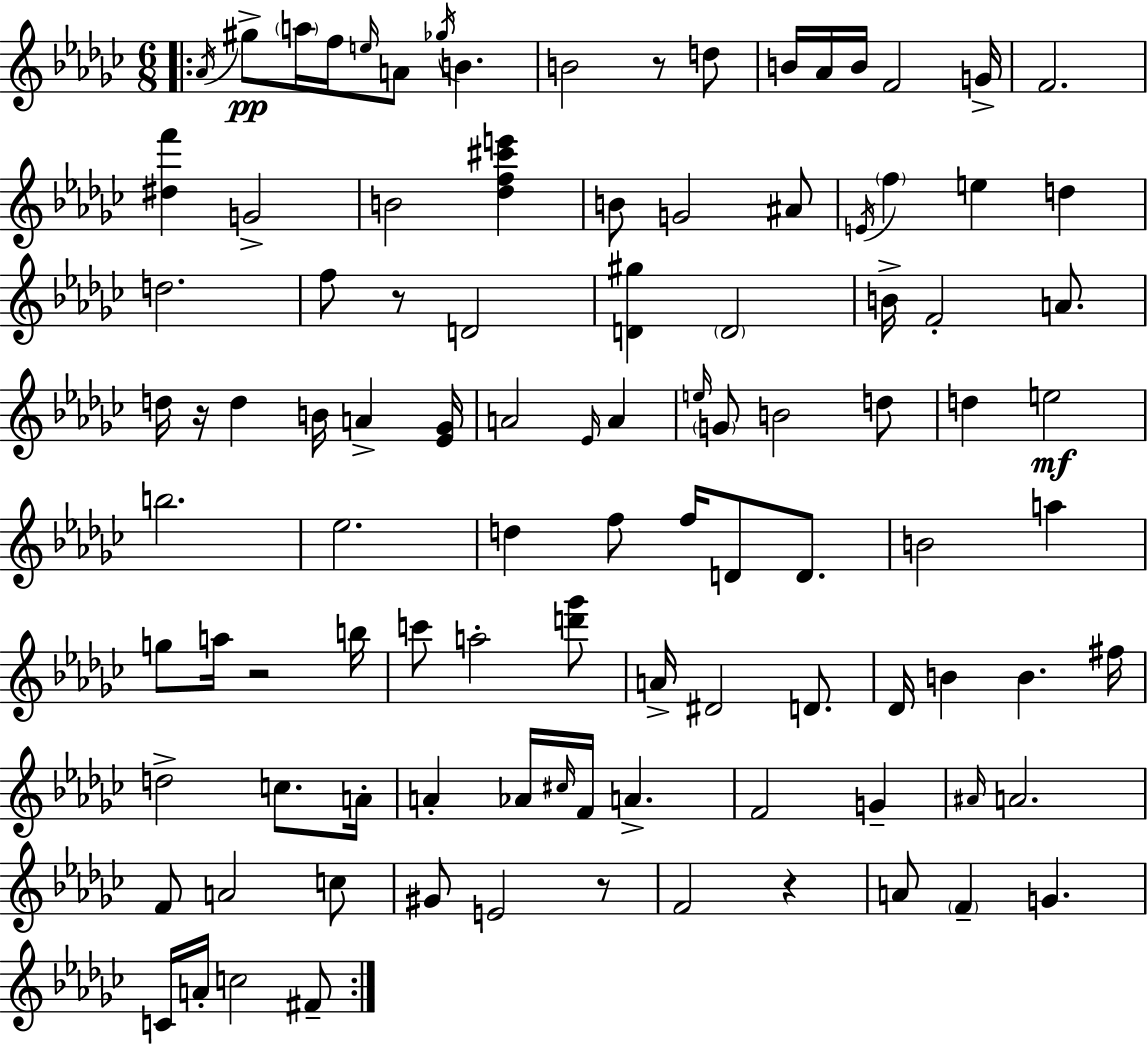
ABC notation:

X:1
T:
M:6/8
L:1/8
K:Ebm
|: {/A/2} !pp!!accent!^g =a/2 f/2 {=e/2} =A {/_g/2} =B3 | =B4 z =d | =B/2 A/2 =B/2 F4 !accent!=G/2 | F6 |
[^df']2 !accent!=G4 | =B4 [df^c'=e']2 | =B =G4 ^A | {/=E/2} f2 =e2 =d2 |
=d6 | f z =D4 | [=D^g]2 =D4 | !accent!=B/2 .F4 =A3/2 |
=d/2 z/2 =d2 =B/2 !accent!=A2 [EG]/2 | =A4 {E/2} =A2 | {=e/2} =G =B4 =d | =d2 !mf!=e4 |
=b6 | e6 | =d2 f f/2 =D =D3/2 | =B4 =a2 |
=g =a/2 z4 =b/2 | =c' .=a4 [=d'g'] | !accent!=A/2 ^D4 =D3/2 | D/2 =B2 =B3 ^f/2 |
!accent!=d4 =c3/2 .=A/2 | .=A2 _A/2 {^c/2} F/2 !accent!=A3 | F4 !tenuto!=G2 | {^A/2} =A6 |
F =A4 =c | ^G =E4 z | F4 z2 | =A !tenuto!F2 =G3 |
=C/2 .=A/2 =c4 !tenuto!^F :|